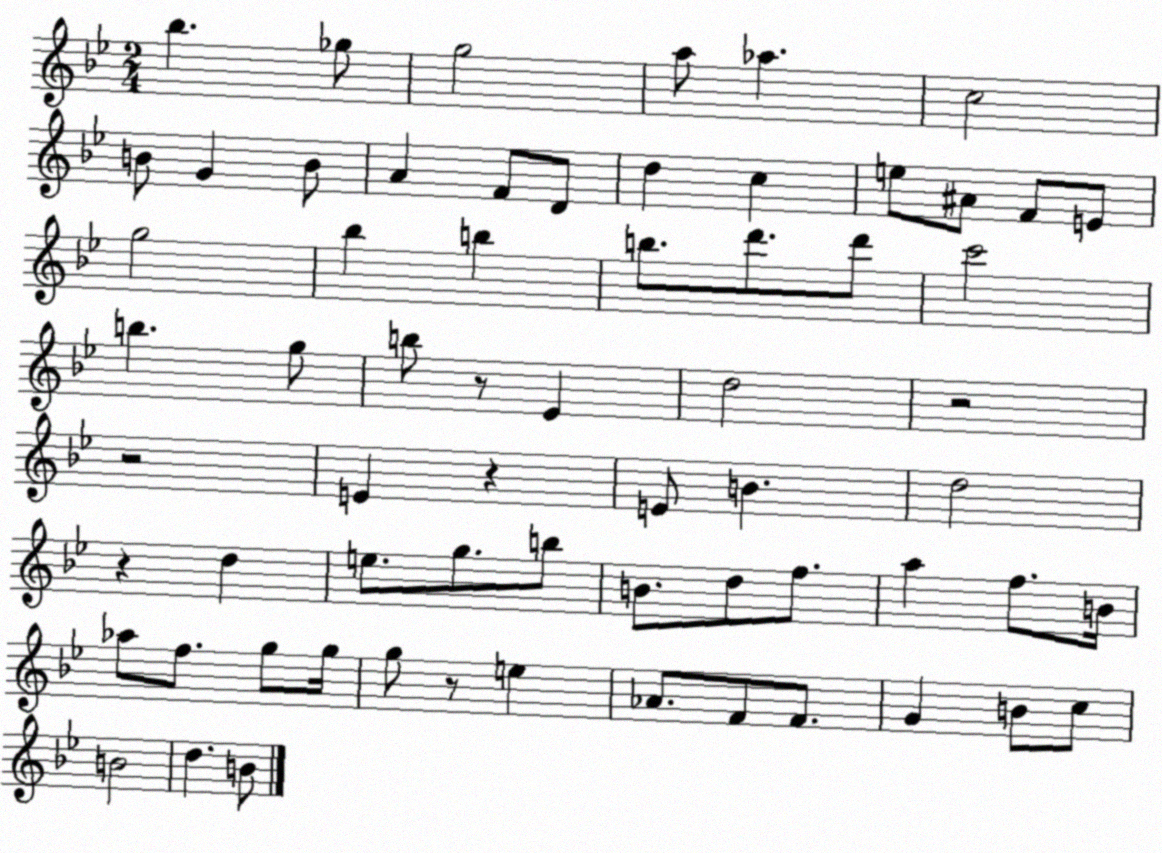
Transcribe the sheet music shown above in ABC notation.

X:1
T:
M:2/4
L:1/8
K:Bb
b3 _g | g4 | a _a3 | c4 |
=B G2 =B | A2 F D | d2 c2 | =e ^A F =E |
g4 | b2 =b2 | =b3/2 d'3/2 d' | c'4 |
=b3 g | =b z E2 | d4 | z4 |
z4 | =E2 z2 | =E =B3 | d4 |
z2 d2 | =e3/2 g3/2 =b | =B3/2 d f3/2 | a2 f3/2 =B/2 |
_a f3/2 g g/2 | g z =e2 | _A3/2 F F3/2 | G2 =B c |
=B4 | d3 =B |]